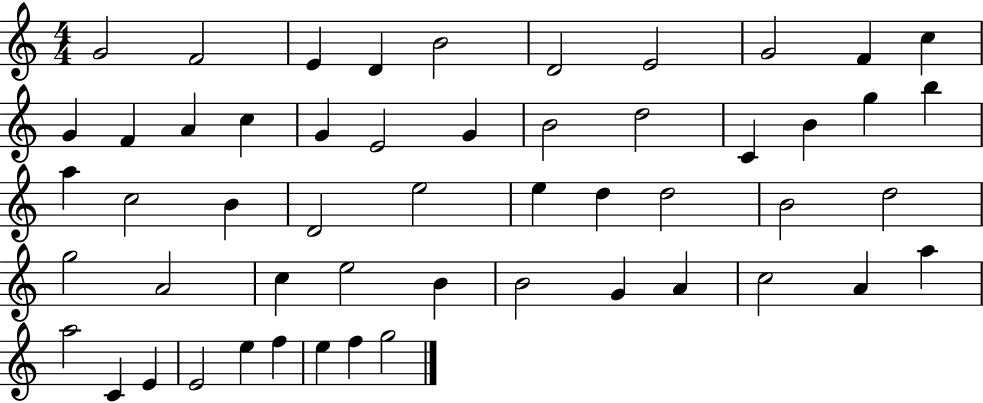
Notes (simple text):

G4/h F4/h E4/q D4/q B4/h D4/h E4/h G4/h F4/q C5/q G4/q F4/q A4/q C5/q G4/q E4/h G4/q B4/h D5/h C4/q B4/q G5/q B5/q A5/q C5/h B4/q D4/h E5/h E5/q D5/q D5/h B4/h D5/h G5/h A4/h C5/q E5/h B4/q B4/h G4/q A4/q C5/h A4/q A5/q A5/h C4/q E4/q E4/h E5/q F5/q E5/q F5/q G5/h